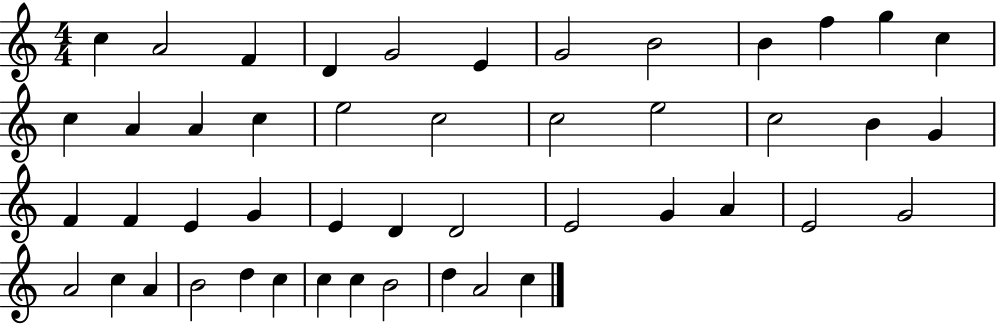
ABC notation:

X:1
T:
M:4/4
L:1/8
K:C
c2 A4 F2 | D2 G4 E2 | G4 B4 | B2 f2 g2 c2 |
c2 A2 A2 c2 | e4 c4 | c4 e4 | c4 B2 G2 |
F2 F2 E2 G2 | E2 D2 D4 | E4 G2 A2 | E4 G4 |
A4 c2 A2 | B4 d2 c2 | c2 c2 B4 | d2 A4 c2 |]